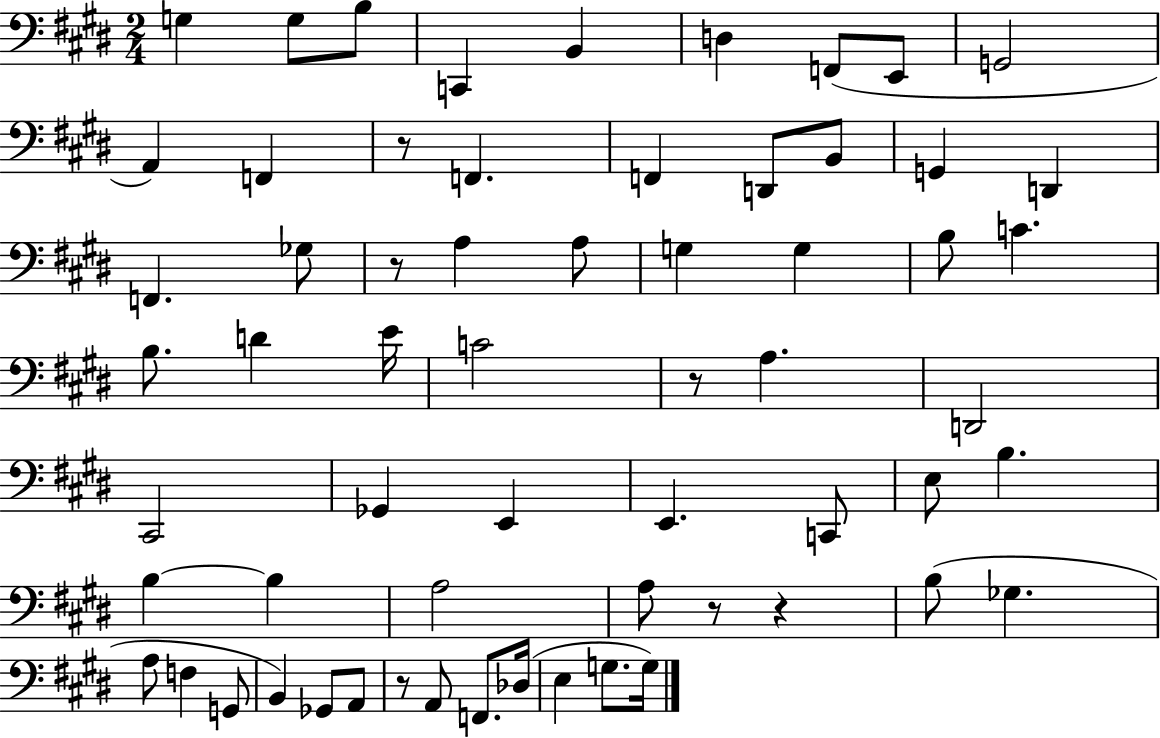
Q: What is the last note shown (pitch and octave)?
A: G3